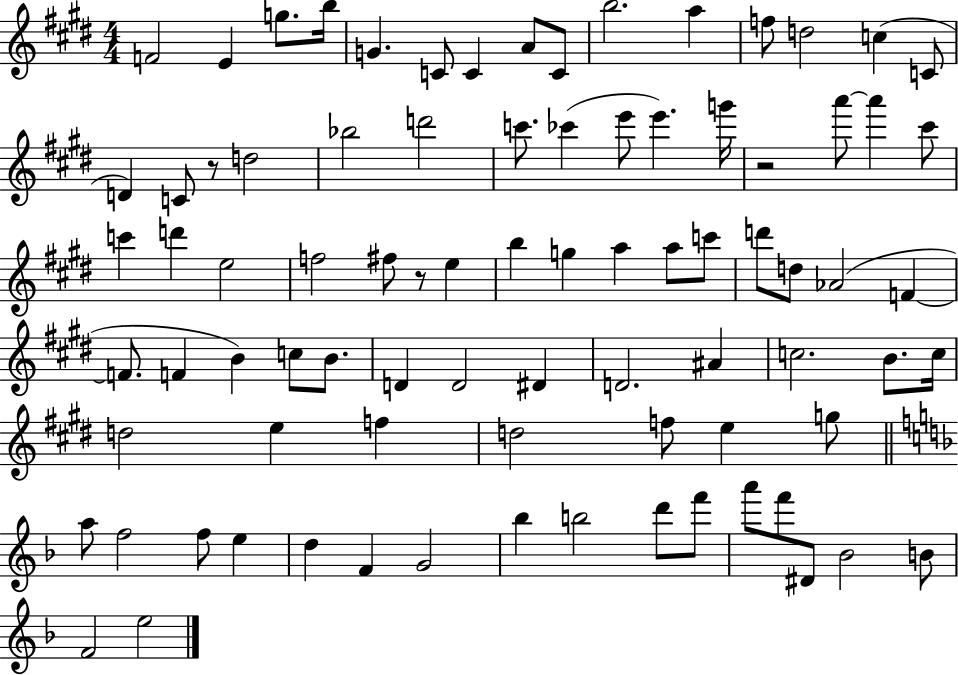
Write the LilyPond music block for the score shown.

{
  \clef treble
  \numericTimeSignature
  \time 4/4
  \key e \major
  f'2 e'4 g''8. b''16 | g'4. c'8 c'4 a'8 c'8 | b''2. a''4 | f''8 d''2 c''4( c'8 | \break d'4) c'8 r8 d''2 | bes''2 d'''2 | c'''8. ces'''4( e'''8 e'''4.) g'''16 | r2 a'''8~ a'''4 cis'''8 | \break c'''4 d'''4 e''2 | f''2 fis''8 r8 e''4 | b''4 g''4 a''4 a''8 c'''8 | d'''8 d''8 aes'2( f'4~ | \break f'8. f'4 b'4) c''8 b'8. | d'4 d'2 dis'4 | d'2. ais'4 | c''2. b'8. c''16 | \break d''2 e''4 f''4 | d''2 f''8 e''4 g''8 | \bar "||" \break \key d \minor a''8 f''2 f''8 e''4 | d''4 f'4 g'2 | bes''4 b''2 d'''8 f'''8 | a'''8 f'''8 dis'8 bes'2 b'8 | \break f'2 e''2 | \bar "|."
}